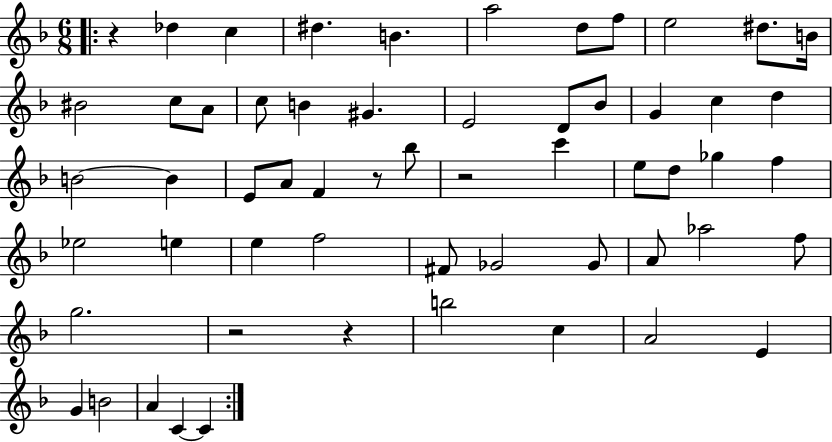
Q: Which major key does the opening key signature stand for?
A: F major